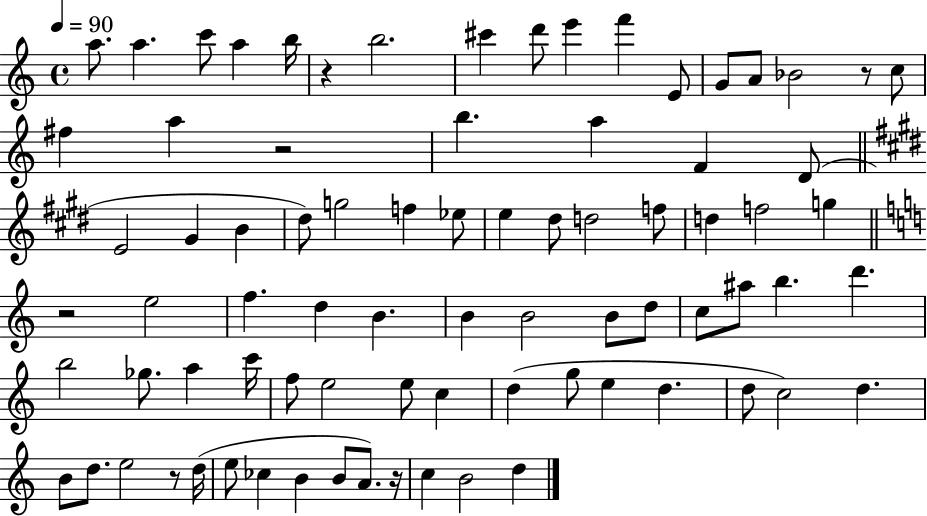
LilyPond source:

{
  \clef treble
  \time 4/4
  \defaultTimeSignature
  \key c \major
  \tempo 4 = 90
  a''8. a''4. c'''8 a''4 b''16 | r4 b''2. | cis'''4 d'''8 e'''4 f'''4 e'8 | g'8 a'8 bes'2 r8 c''8 | \break fis''4 a''4 r2 | b''4. a''4 f'4 d'8( | \bar "||" \break \key e \major e'2 gis'4 b'4 | dis''8) g''2 f''4 ees''8 | e''4 dis''8 d''2 f''8 | d''4 f''2 g''4 | \break \bar "||" \break \key a \minor r2 e''2 | f''4. d''4 b'4. | b'4 b'2 b'8 d''8 | c''8 ais''8 b''4. d'''4. | \break b''2 ges''8. a''4 c'''16 | f''8 e''2 e''8 c''4 | d''4( g''8 e''4 d''4. | d''8 c''2) d''4. | \break b'8 d''8. e''2 r8 d''16( | e''8 ces''4 b'4 b'8 a'8.) r16 | c''4 b'2 d''4 | \bar "|."
}